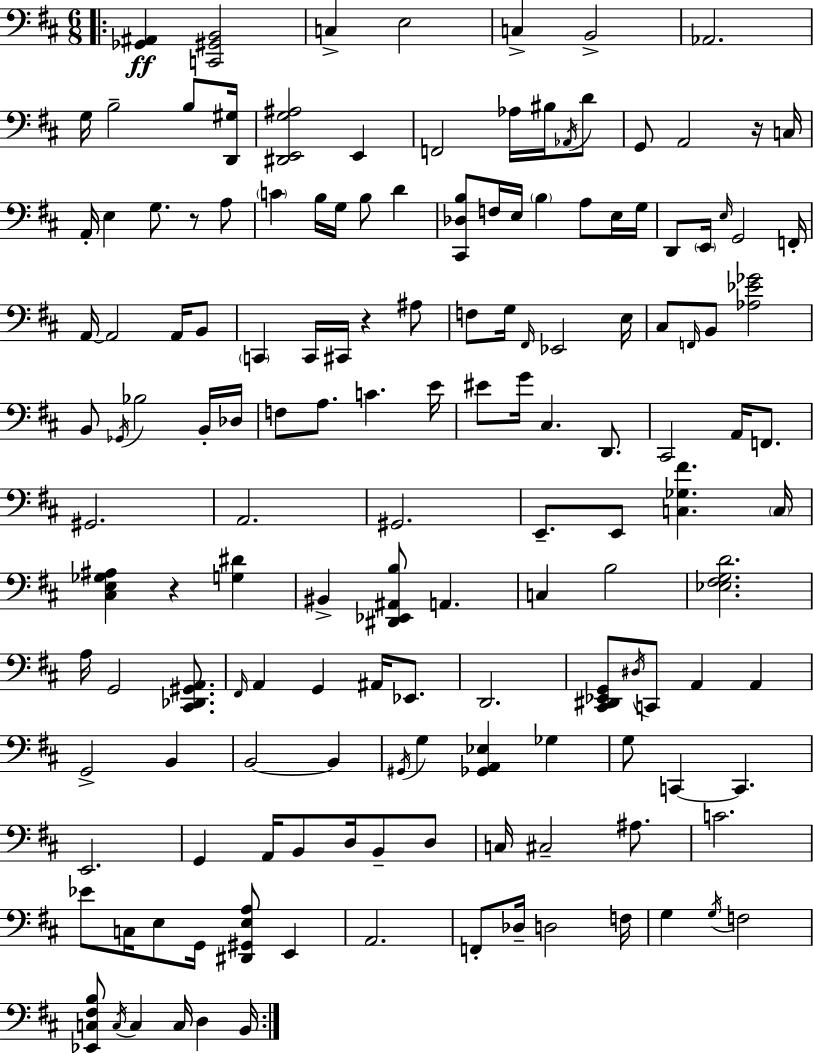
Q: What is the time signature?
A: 6/8